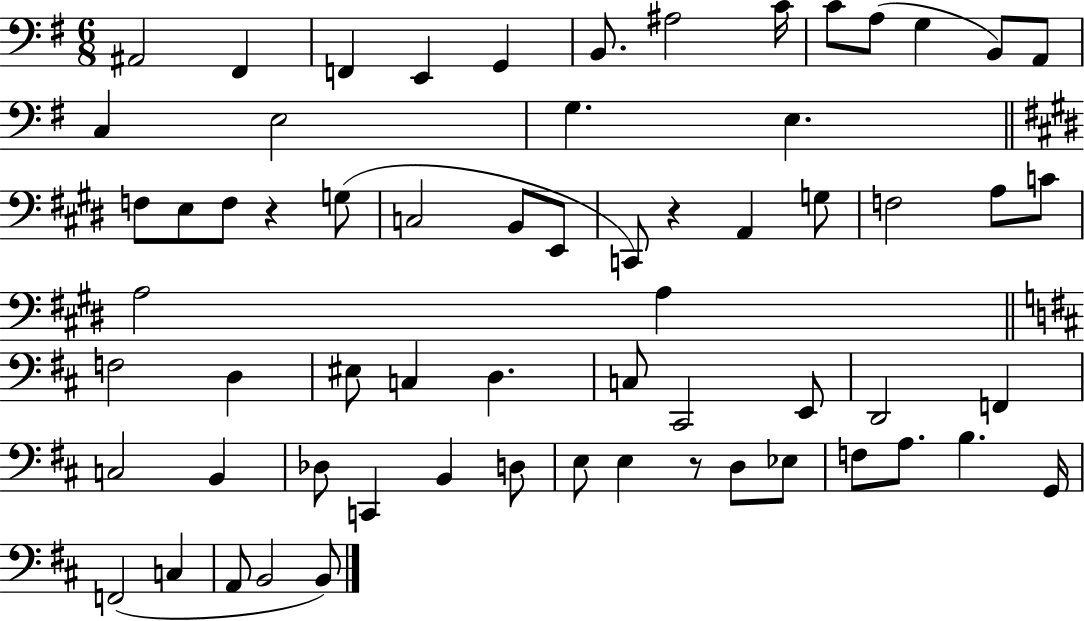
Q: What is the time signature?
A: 6/8